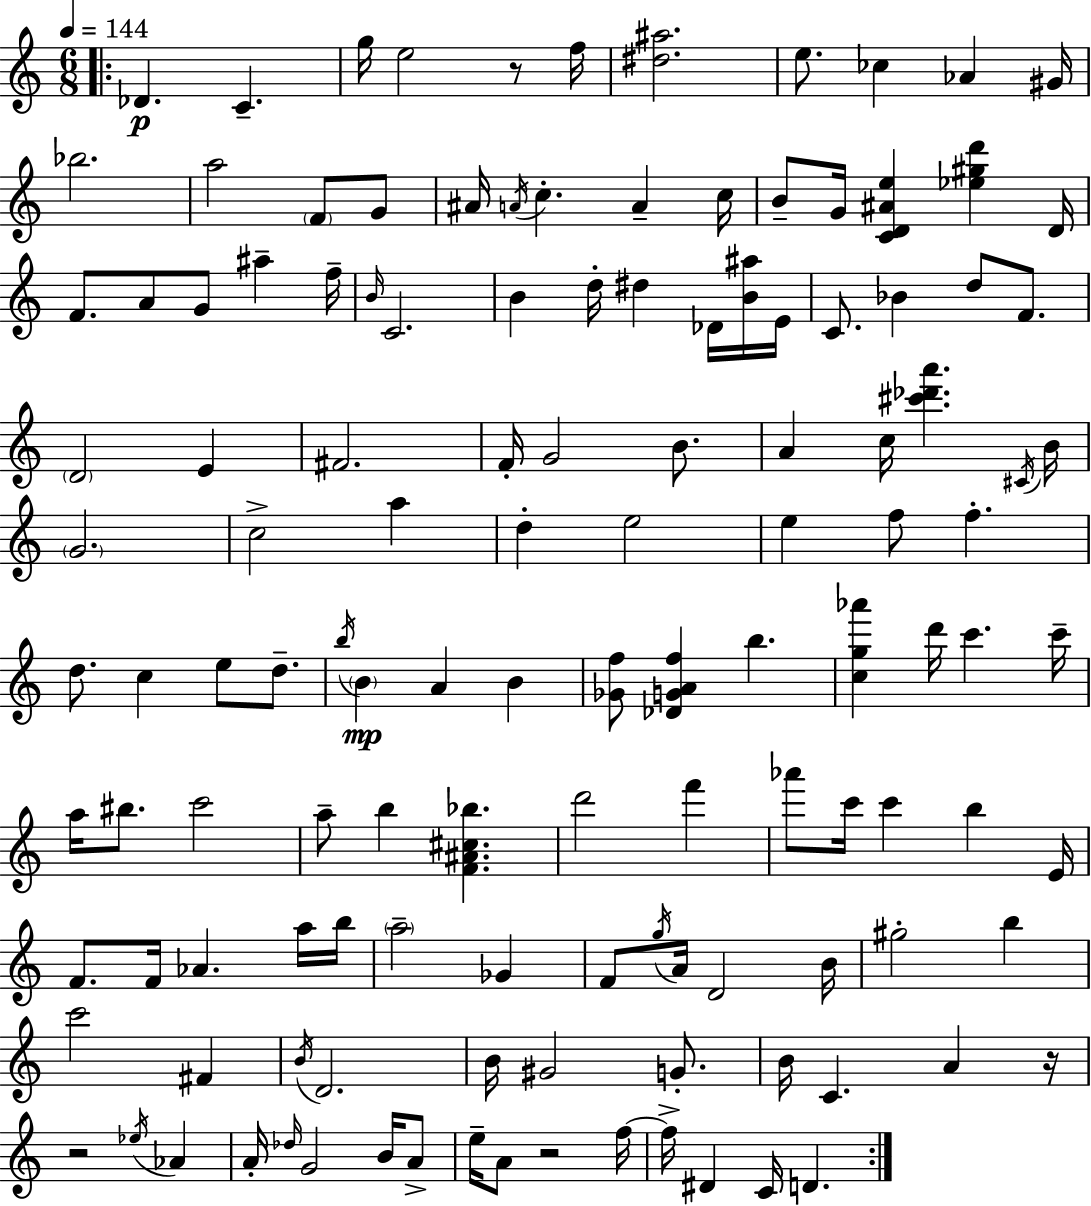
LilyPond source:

{
  \clef treble
  \numericTimeSignature
  \time 6/8
  \key c \major
  \tempo 4 = 144
  \repeat volta 2 { \bar ".|:" des'4.\p c'4.-- | g''16 e''2 r8 f''16 | <dis'' ais''>2. | e''8. ces''4 aes'4 gis'16 | \break bes''2. | a''2 \parenthesize f'8 g'8 | ais'16 \acciaccatura { a'16 } c''4.-. a'4-- c''16 | b'8-- g'16 <c' d' ais' e''>4 <ees'' gis'' d'''>4 d'16 | \break f'8. a'8 g'8 ais''4-- f''16-- | \grace { b'16 } c'2. | b'4 d''16-. dis''4 des'16 <b' ais''>16 e'16 | c'8. bes'4 d''8 f'8. | \break \parenthesize d'2 e'4 | fis'2. | f'16-. g'2 b'8. | a'4 c''16 <cis''' des''' a'''>4. \acciaccatura { cis'16 } b'16 | \break \parenthesize g'2. | c''2-> a''4 | d''4-. e''2 | e''4 f''8 f''4.-. | \break d''8. c''4 e''8 d''8.-- | \acciaccatura { b''16 }\mp \parenthesize b'4 a'4 b'4 | <ges' f''>8 <des' g' a' f''>4 b''4. | <c'' g'' aes'''>4 d'''16 c'''4. c'''16-- | \break a''16 bis''8. c'''2 | a''8-- b''4 <f' ais' cis'' bes''>4. | d'''2 f'''4 | aes'''8 c'''16 c'''4 b''4 e'16 | \break f'8. f'16 aes'4. a''16 b''16 | \parenthesize a''2-- ges'4 | f'8 \acciaccatura { g''16 } a'16 d'2 b'16 | gis''2-. b''4 | \break c'''2 fis'4 | \acciaccatura { b'16 } d'2. | b'16 gis'2 g'8.-. | b'16 c'4. a'4 r16 | \break r2 \acciaccatura { ees''16 } aes'4 | a'16-. \grace { des''16 } g'2 b'16 a'8-> | e''16-- a'8 r2 f''16~ | f''16-> dis'4 c'16 d'4. | \break }
}